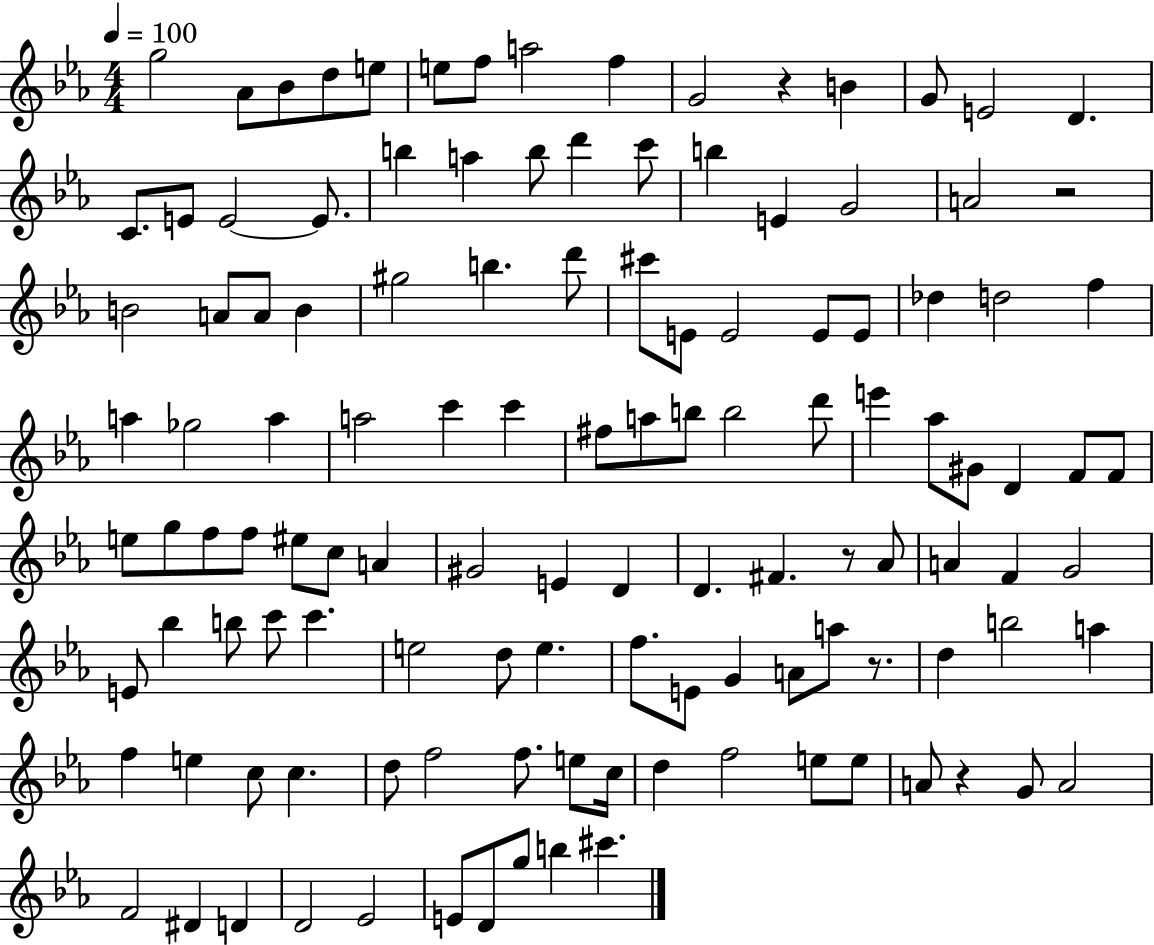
X:1
T:
M:4/4
L:1/8
Q:1/4=100
K:Eb
g4 A B d =e | =e f =a4 f2 | G4 z2 =B2 | G =E4 D3 |
C3/2 =E =E4- =E3/2 | =b2 =a2 =b d'2 c' | =b2 =E2 G4 | =A4 z4 |
=B4 =A =A =B2 | ^g4 =b3 d' | ^c' =E =E4 =E =E | _d2 =d4 f2 |
=a2 _g4 =a2 | =a4 c'2 c'2 | ^f =a =b =b4 d' | =e'2 a ^G D2 F F |
=e g f f ^e c =A2 | ^G4 =E2 D2 | D3 ^F3 z A | =A2 F2 G4 |
=E b2 =b c' c'3 | =e4 d =e3 | f3/2 =E G2 =A =a z3/2 | d2 =b4 =a2 |
f2 =e2 c c3 | d f4 f3/2 =e c/2 | d2 f4 =e =e | =A z2 G =A4 |
F4 ^D2 =D2 | D4 E4 | =E D g =b2 ^c'3 |]